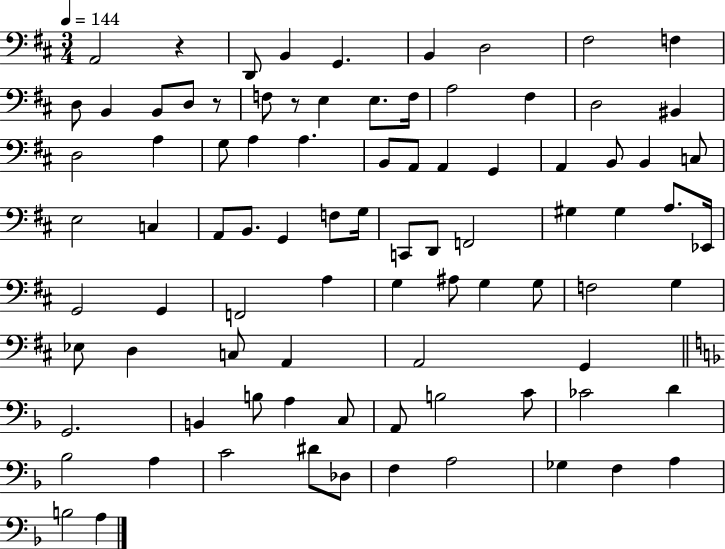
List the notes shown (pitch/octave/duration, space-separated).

A2/h R/q D2/e B2/q G2/q. B2/q D3/h F#3/h F3/q D3/e B2/q B2/e D3/e R/e F3/e R/e E3/q E3/e. F3/s A3/h F#3/q D3/h B#2/q D3/h A3/q G3/e A3/q A3/q. B2/e A2/e A2/q G2/q A2/q B2/e B2/q C3/e E3/h C3/q A2/e B2/e. G2/q F3/e G3/s C2/e D2/e F2/h G#3/q G#3/q A3/e. Eb2/s G2/h G2/q F2/h A3/q G3/q A#3/e G3/q G3/e F3/h G3/q Eb3/e D3/q C3/e A2/q A2/h G2/q G2/h. B2/q B3/e A3/q C3/e A2/e B3/h C4/e Cb4/h D4/q Bb3/h A3/q C4/h D#4/e Db3/e F3/q A3/h Gb3/q F3/q A3/q B3/h A3/q